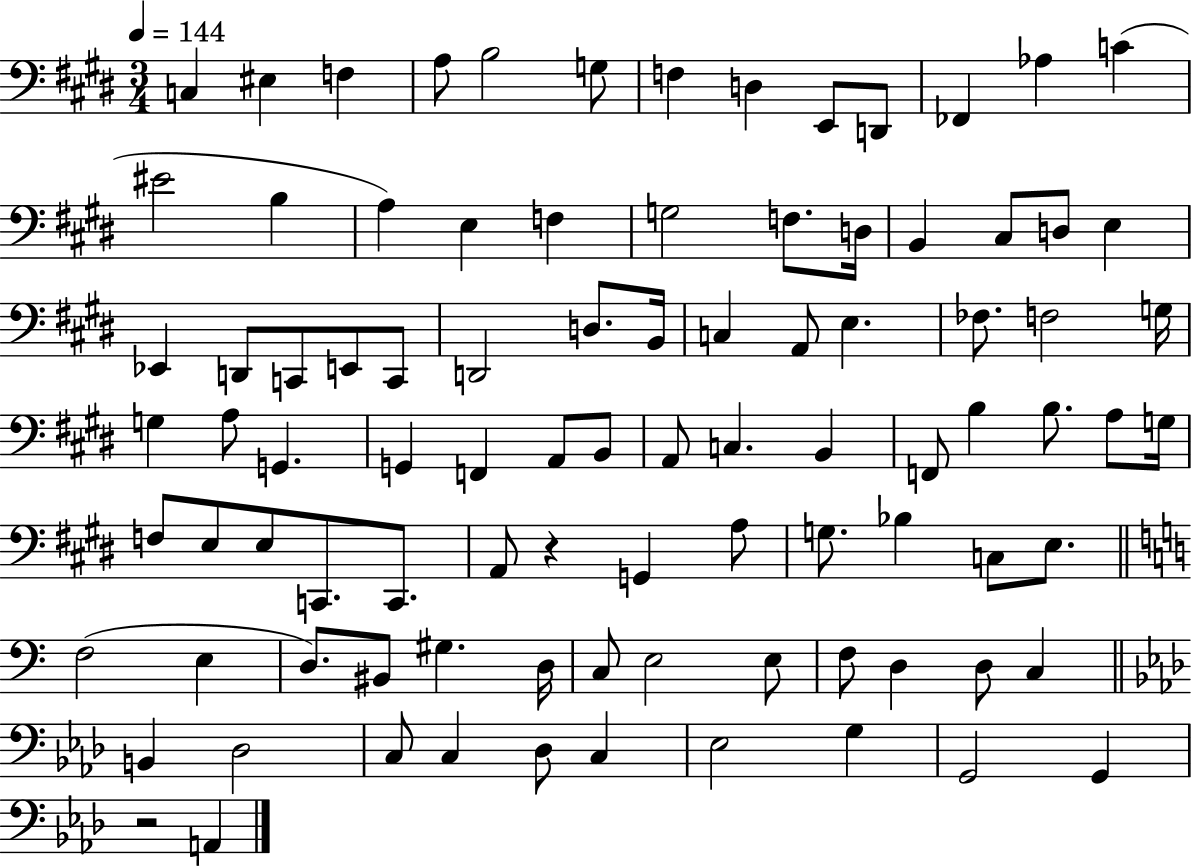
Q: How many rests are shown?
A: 2